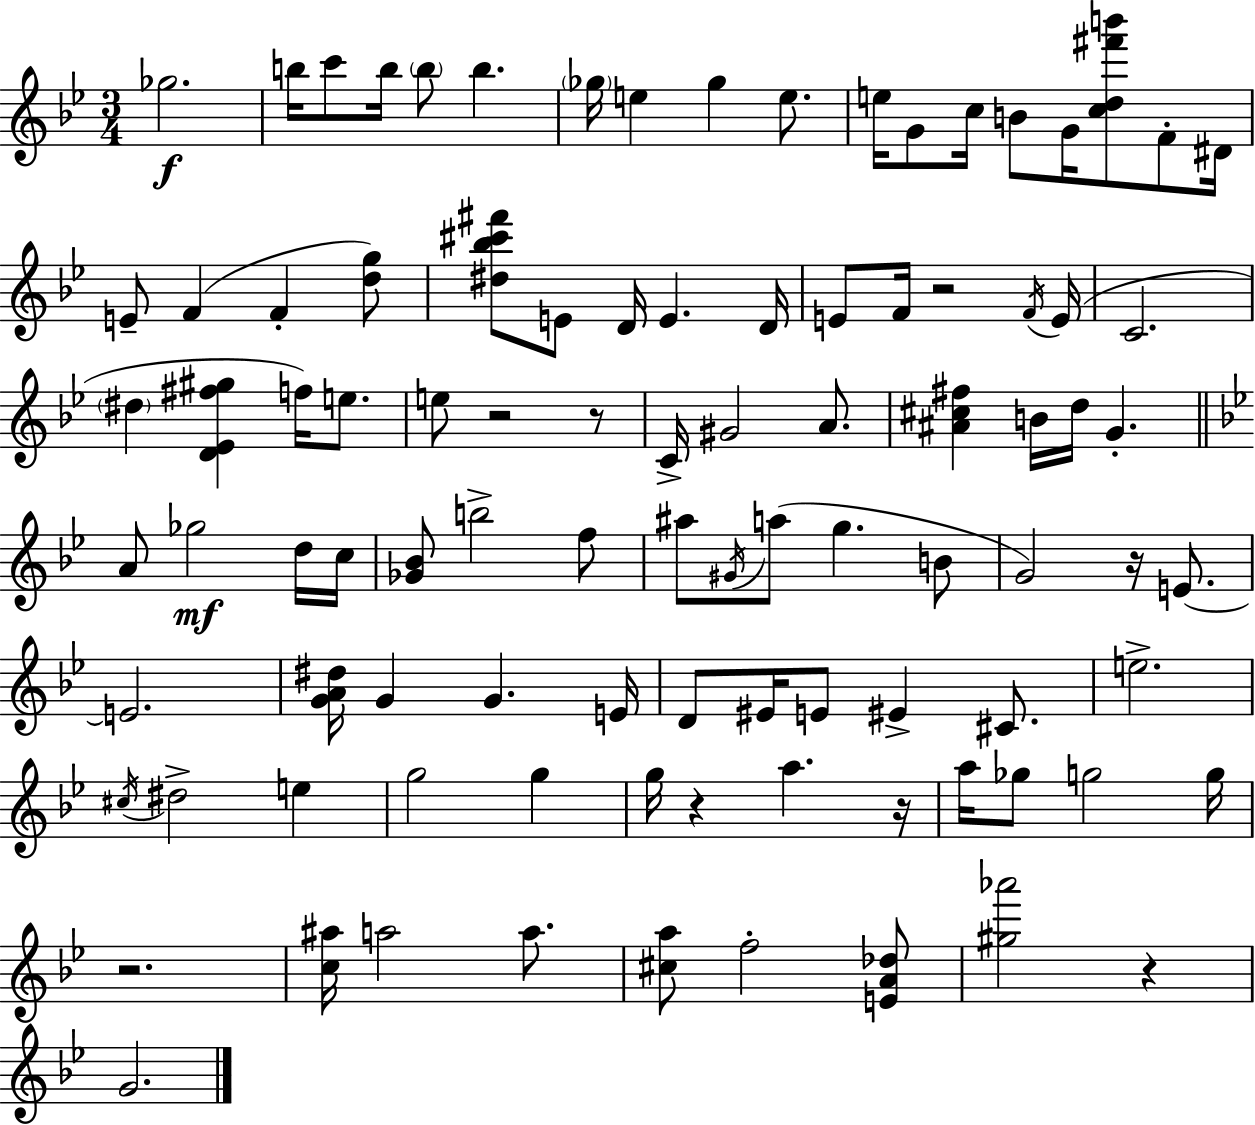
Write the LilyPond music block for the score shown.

{
  \clef treble
  \numericTimeSignature
  \time 3/4
  \key bes \major
  ges''2.\f | b''16 c'''8 b''16 \parenthesize b''8 b''4. | \parenthesize ges''16 e''4 ges''4 e''8. | e''16 g'8 c''16 b'8 g'16 <c'' d'' fis''' b'''>8 f'8-. dis'16 | \break e'8-- f'4( f'4-. <d'' g''>8) | <dis'' bes'' cis''' fis'''>8 e'8 d'16 e'4. d'16 | e'8 f'16 r2 \acciaccatura { f'16 }( e'16 | c'2. | \break \parenthesize dis''4 <d' ees' fis'' gis''>4 f''16) e''8. | e''8 r2 r8 | c'16-> gis'2 a'8. | <ais' cis'' fis''>4 b'16 d''16 g'4.-. | \break \bar "||" \break \key bes \major a'8 ges''2\mf d''16 c''16 | <ges' bes'>8 b''2-> f''8 | ais''8 \acciaccatura { gis'16 } a''8( g''4. b'8 | g'2) r16 e'8.~ | \break e'2. | <g' a' dis''>16 g'4 g'4. e'16 | d'8 eis'16 e'8 eis'4-> cis'8. | e''2.-> | \break \acciaccatura { cis''16 } dis''2-> e''4 | g''2 g''4 | g''16 r4 a''4. r16 | a''16 ges''8 g''2 g''16 | \break r2. | <c'' ais''>16 a''2 a''8. | <cis'' a''>8 f''2-. <e' a' des''>8 | <gis'' aes'''>2 r4 | \break g'2. | \bar "|."
}